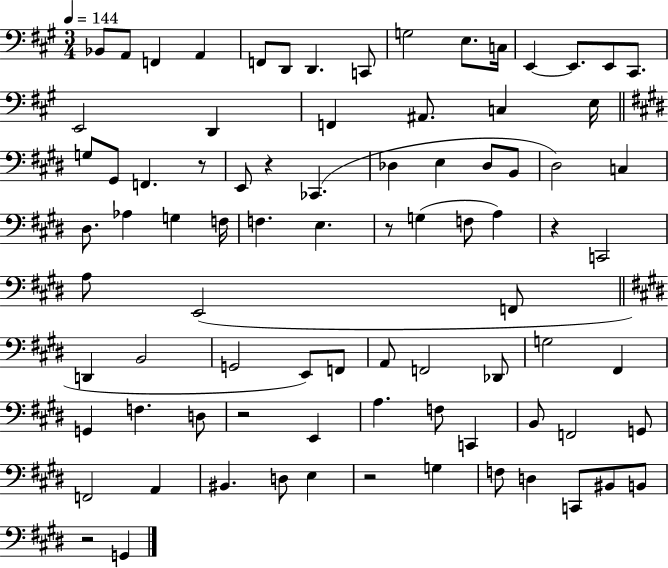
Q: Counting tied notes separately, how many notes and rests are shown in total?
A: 84